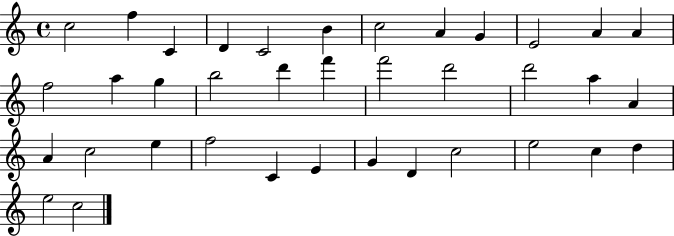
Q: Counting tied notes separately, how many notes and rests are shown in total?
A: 37